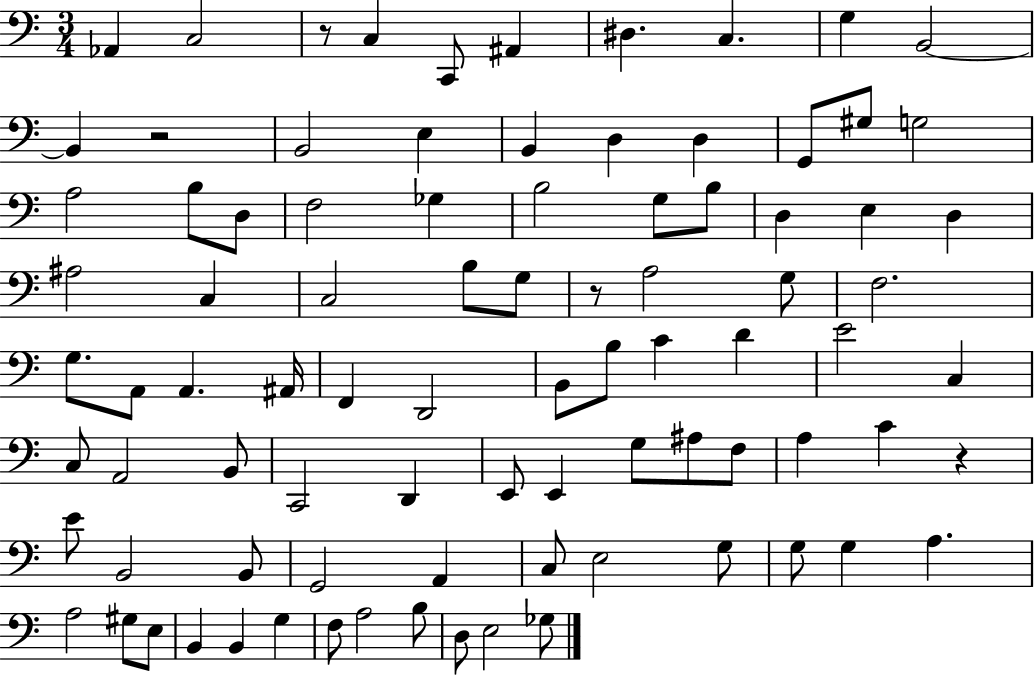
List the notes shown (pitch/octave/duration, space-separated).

Ab2/q C3/h R/e C3/q C2/e A#2/q D#3/q. C3/q. G3/q B2/h B2/q R/h B2/h E3/q B2/q D3/q D3/q G2/e G#3/e G3/h A3/h B3/e D3/e F3/h Gb3/q B3/h G3/e B3/e D3/q E3/q D3/q A#3/h C3/q C3/h B3/e G3/e R/e A3/h G3/e F3/h. G3/e. A2/e A2/q. A#2/s F2/q D2/h B2/e B3/e C4/q D4/q E4/h C3/q C3/e A2/h B2/e C2/h D2/q E2/e E2/q G3/e A#3/e F3/e A3/q C4/q R/q E4/e B2/h B2/e G2/h A2/q C3/e E3/h G3/e G3/e G3/q A3/q. A3/h G#3/e E3/e B2/q B2/q G3/q F3/e A3/h B3/e D3/e E3/h Gb3/e